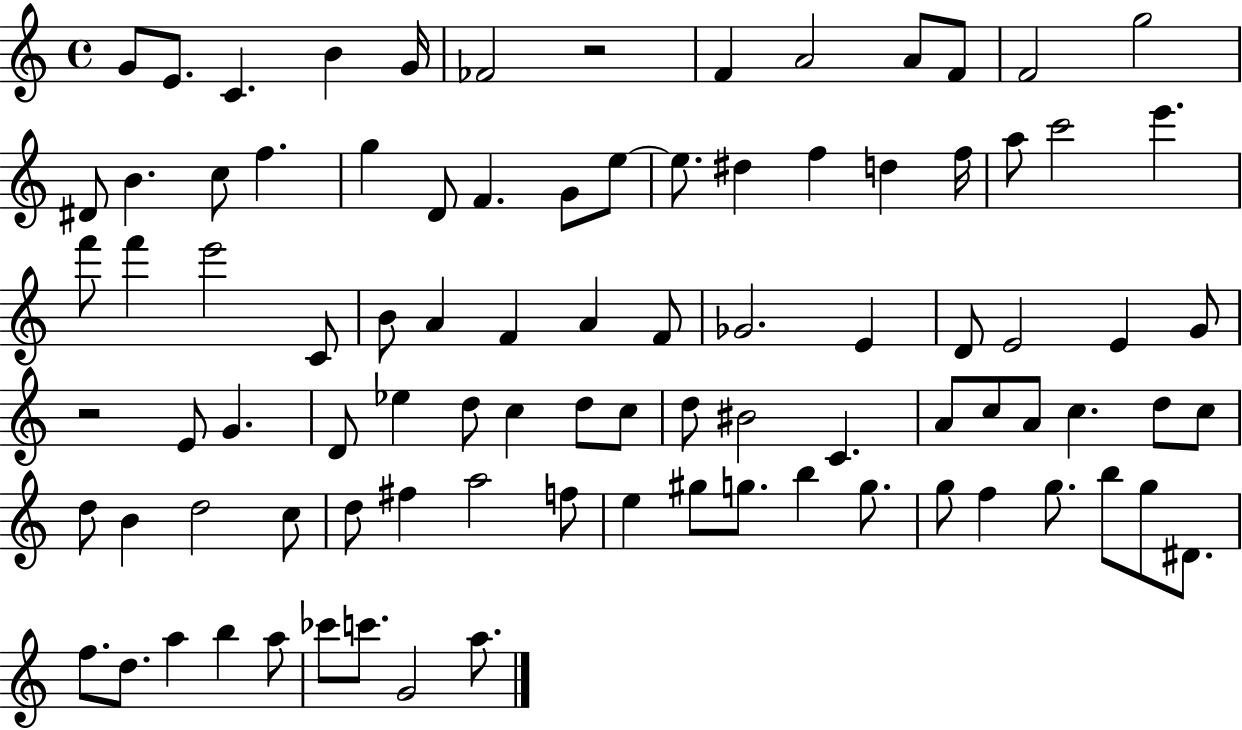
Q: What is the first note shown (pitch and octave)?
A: G4